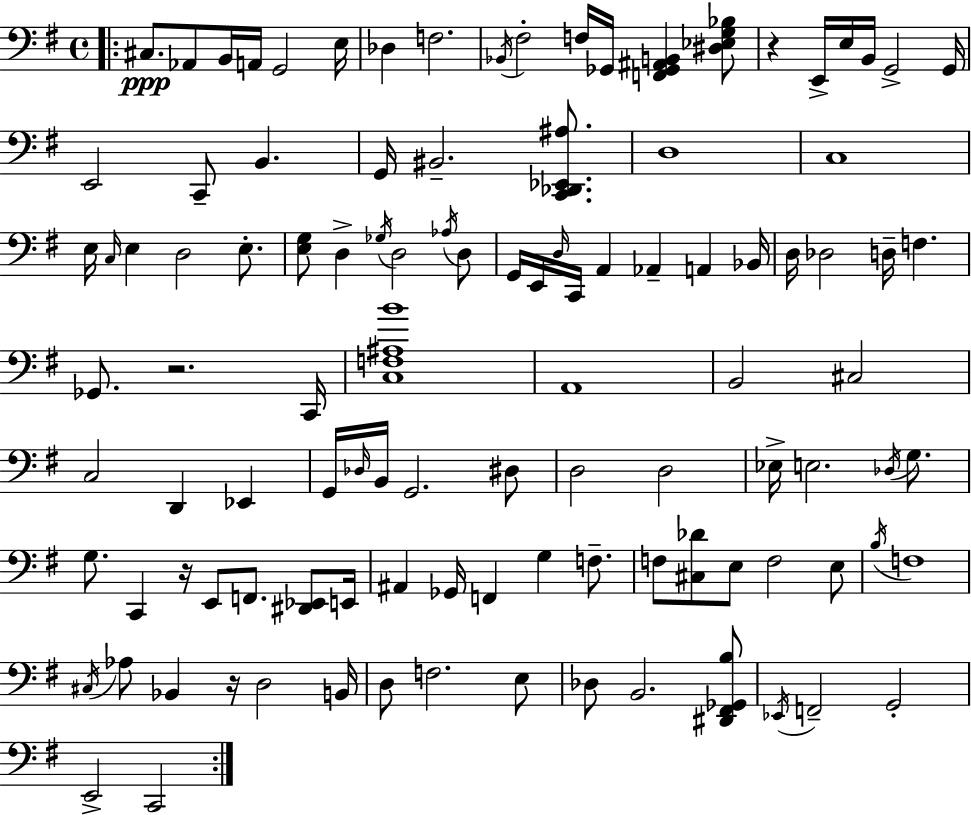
{
  \clef bass
  \time 4/4
  \defaultTimeSignature
  \key g \major
  \repeat volta 2 { \bar ".|:" cis8.\ppp aes,8 b,16 a,16 g,2 e16 | des4 f2. | \acciaccatura { bes,16 } fis2-. f16 ges,16 <f, ges, ais, b,>4 <dis ees g bes>8 | r4 e,16-> e16 b,16 g,2-> g,16 | \break e,2 c,8-- b,4. | g,16 bis,2.-- <c, des, ees, ais>8. | d1 | c1 | \break e16 \grace { c16 } e4 d2 e8.-. | <e g>8 d4-> \acciaccatura { ges16 } d2 \acciaccatura { aes16 } d8 | g,16 e,16 \grace { d16 } c,16 a,4 aes,4-- a,4 bes,16 | d16 des2 d16-- f4. | \break ges,8. r2. c,16 | <c f ais b'>1 | a,1 | b,2 cis2 | \break c2 d,4 ees,4 | g,16 \grace { des16 } b,16 g,2. dis8 | d2 d2 | ees16-> e2. \acciaccatura { des16 } g8. | \break g8. c,4 r16 e,8 f,8. <dis, ees,>8 e,16 | ais,4 ges,16 f,4 g4 f8.-- | f8 <cis des'>8 e8 f2 e8 | \acciaccatura { b16 } f1 | \break \acciaccatura { cis16 } aes8 bes,4 r16 d2 b,16 | d8 f2. e8 | des8 b,2. <dis, fis, ges, b>8 | \acciaccatura { ees,16 } f,2-- g,2-. | \break e,2-> c,2 | }
}